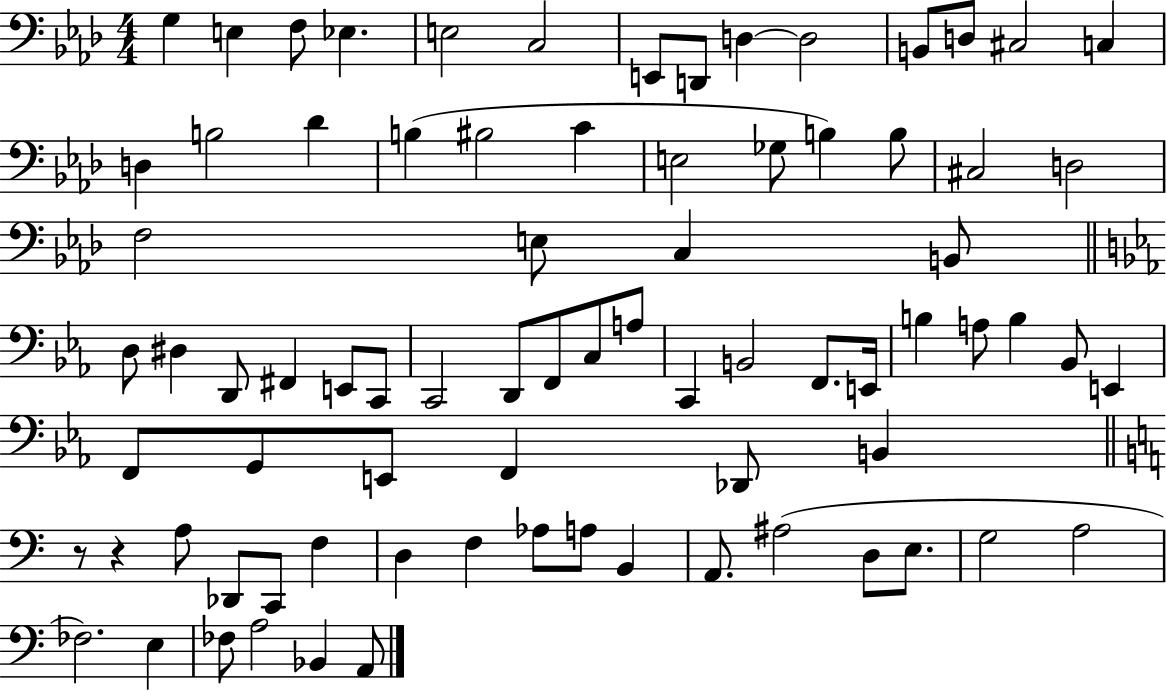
G3/q E3/q F3/e Eb3/q. E3/h C3/h E2/e D2/e D3/q D3/h B2/e D3/e C#3/h C3/q D3/q B3/h Db4/q B3/q B#3/h C4/q E3/h Gb3/e B3/q B3/e C#3/h D3/h F3/h E3/e C3/q B2/e D3/e D#3/q D2/e F#2/q E2/e C2/e C2/h D2/e F2/e C3/e A3/e C2/q B2/h F2/e. E2/s B3/q A3/e B3/q Bb2/e E2/q F2/e G2/e E2/e F2/q Db2/e B2/q R/e R/q A3/e Db2/e C2/e F3/q D3/q F3/q Ab3/e A3/e B2/q A2/e. A#3/h D3/e E3/e. G3/h A3/h Fb3/h. E3/q Fb3/e A3/h Bb2/q A2/e